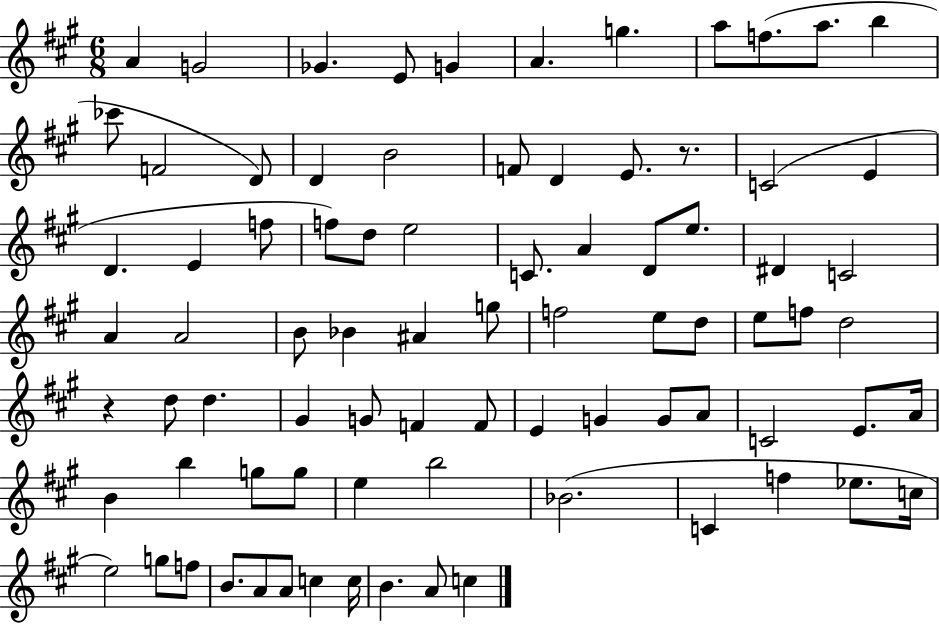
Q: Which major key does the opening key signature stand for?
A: A major